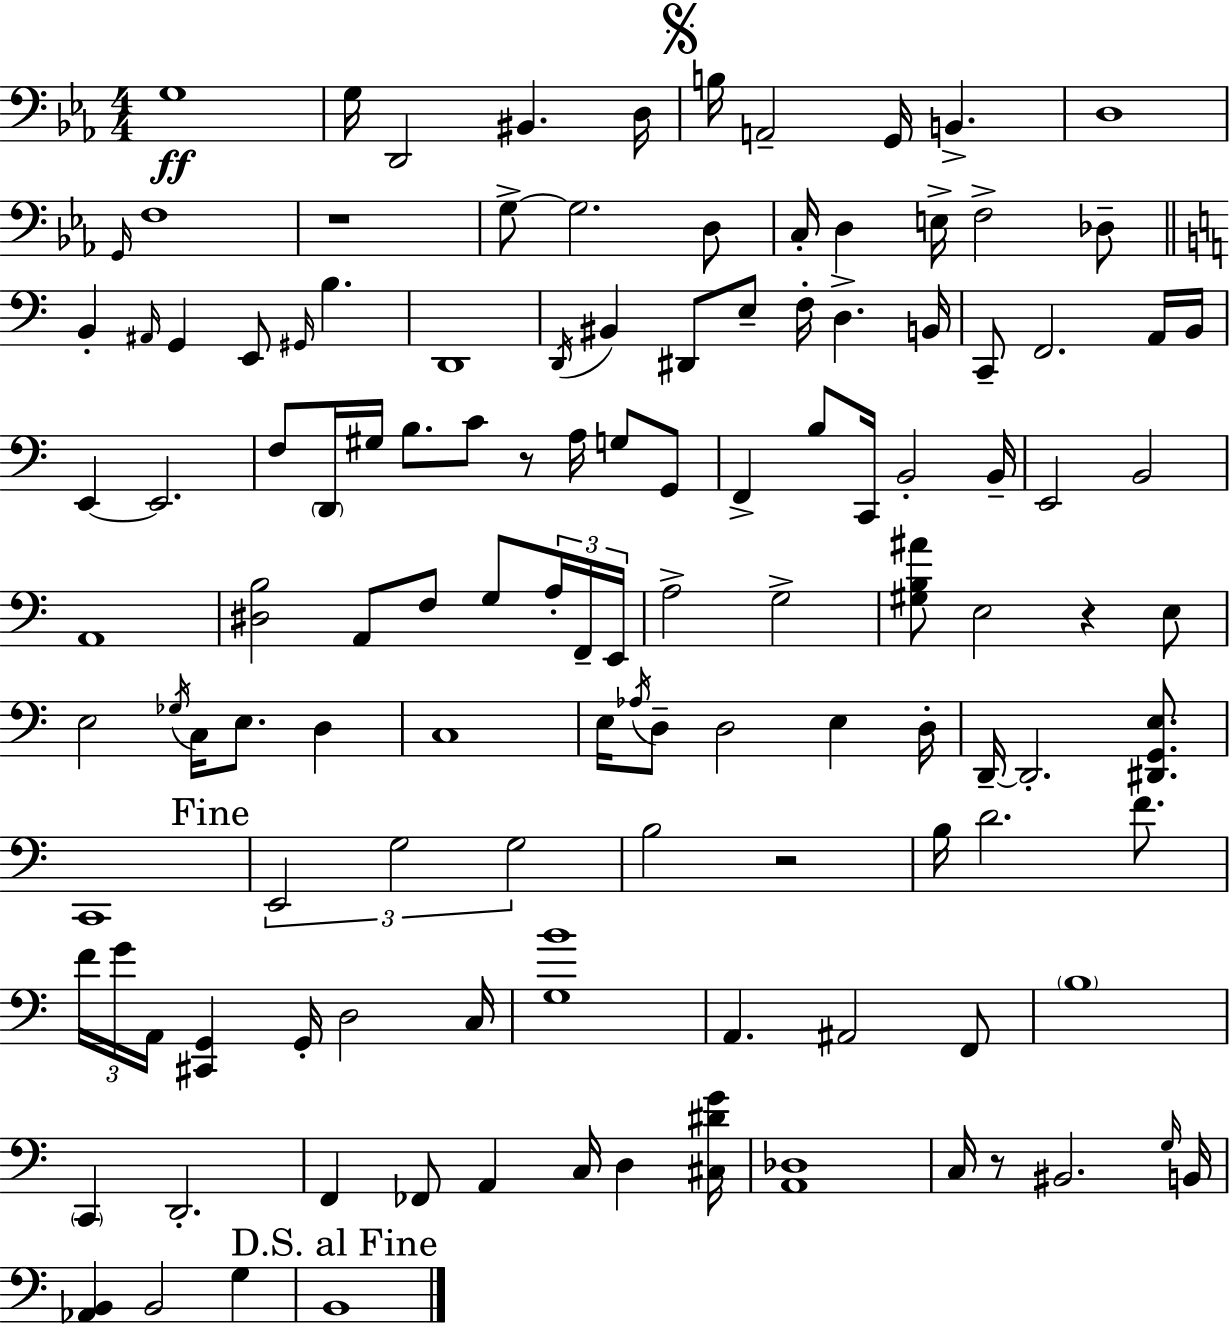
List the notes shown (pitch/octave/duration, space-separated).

G3/w G3/s D2/h B#2/q. D3/s B3/s A2/h G2/s B2/q. D3/w {G2/s} F3/w R/w G3/e G3/h. D3/e C3/s D3/q E3/s F3/h Db3/e B2/q {A#2/s} G2/q E2/e {G#2/s} B3/q. D2/w {D2/s} B#2/q D#2/e E3/e F3/s D3/q. B2/s C2/e F2/h. A2/s B2/s E2/q E2/h. F3/e D2/s G#3/s B3/e. C4/e R/e A3/s G3/e G2/e F2/q B3/e C2/s B2/h B2/s E2/h B2/h A2/w [D#3,B3]/h A2/e F3/e G3/e 3(A3/s F2/s E2/s) A3/h G3/h [G#3,B3,A#4]/e E3/h R/q E3/e E3/h {Gb3/s} C3/s E3/e. D3/q C3/w E3/s {Ab3/s} D3/e D3/h E3/q D3/s D2/s D2/h. [D#2,G2,E3]/e. C2/w 3(E2/h G3/h G3/h) B3/h R/h B3/s D4/h. F4/e. 3(F4/s G4/s A2/s) [C#2,G2]/q G2/s D3/h C3/s [G3,B4]/w A2/q. A#2/h F2/e B3/w C2/q D2/h. F2/q Fb2/e A2/q C3/s D3/q [C#3,D#4,G4]/s [A2,Db3]/w C3/s R/e B#2/h. {G3/s} B2/s [Ab2,B2]/q B2/h G3/q B2/w